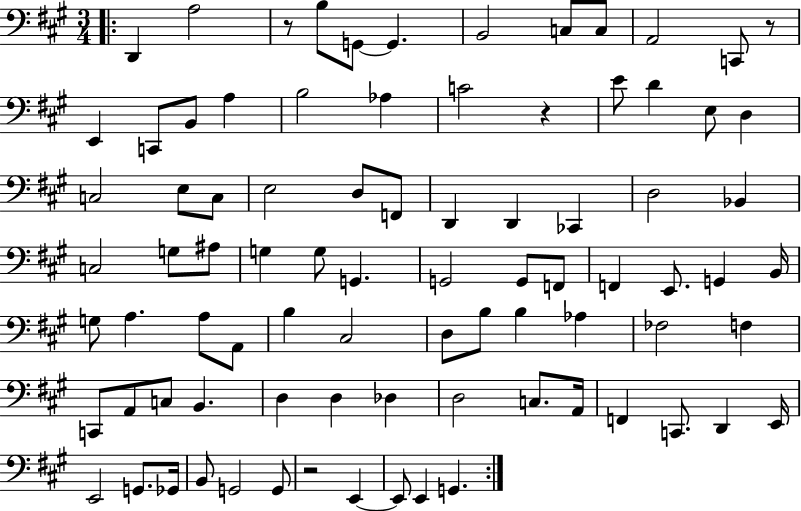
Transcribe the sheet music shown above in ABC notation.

X:1
T:
M:3/4
L:1/8
K:A clef=bass
|: D,,2 A,4 | z B, =G,,- =G,,3 | B,,4 =C, =C, | A,,4 =C,, z |
E,,2 =C,, B,, A,2 | B,4 _A,2 | =C4 z2 | E D2 E, D,2 |
=C,4 E, =C, | E,4 D, =F,, | D,,2 D,,2 _C,,2 | D,4 _B,,2 |
=C,4 =G, ^A, | =G,2 =G, =G,,3 | =G,,4 =G,, =F,, | =F,,2 E,,3/2 =G,,2 B,,/2 |
=G, A,3 A, A,, | B,2 C,4 | D, B, B,2 _A,2 | _F,4 =F,2 |
=C,, A,, =C, B,,3 | D,2 D,2 _D,2 | D,4 =C,3/2 A,,/2 | =F,,2 =C,,3/2 D,,2 E,,/2 |
E,,4 =G,,3/2 _G,,/2 | B,, =G,,4 =G,, | z4 E,,2- | E,, E,,2 =G,,3 :|